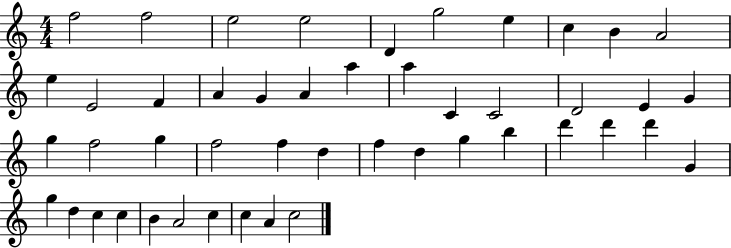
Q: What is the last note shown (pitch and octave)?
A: C5